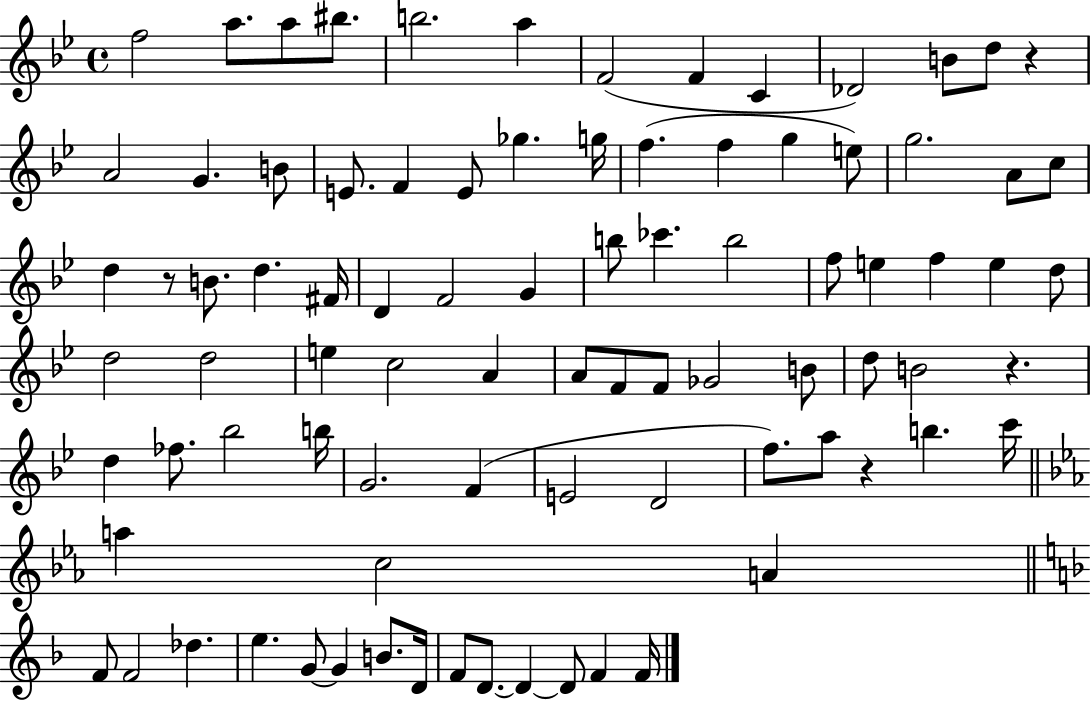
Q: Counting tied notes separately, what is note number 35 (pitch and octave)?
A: B5